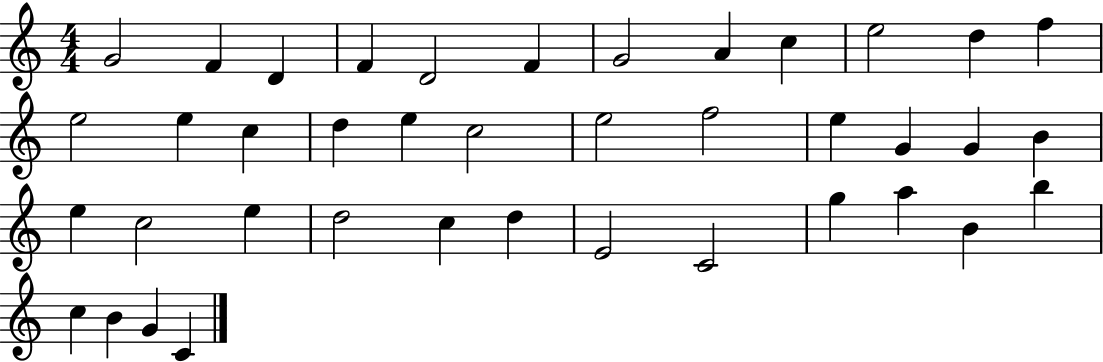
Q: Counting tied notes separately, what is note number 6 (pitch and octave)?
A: F4